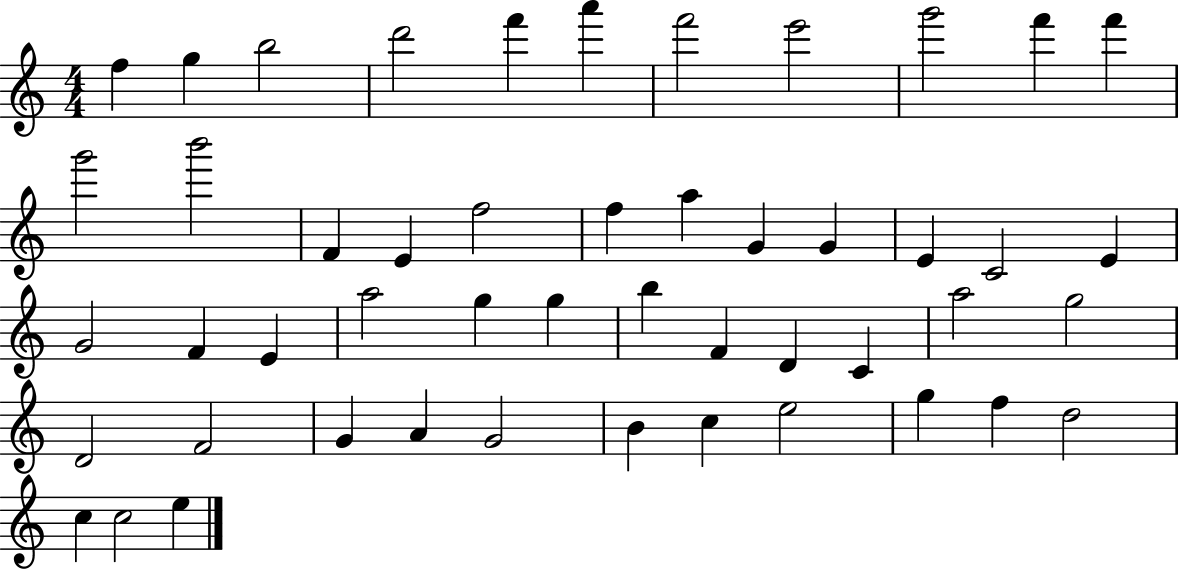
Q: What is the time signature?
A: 4/4